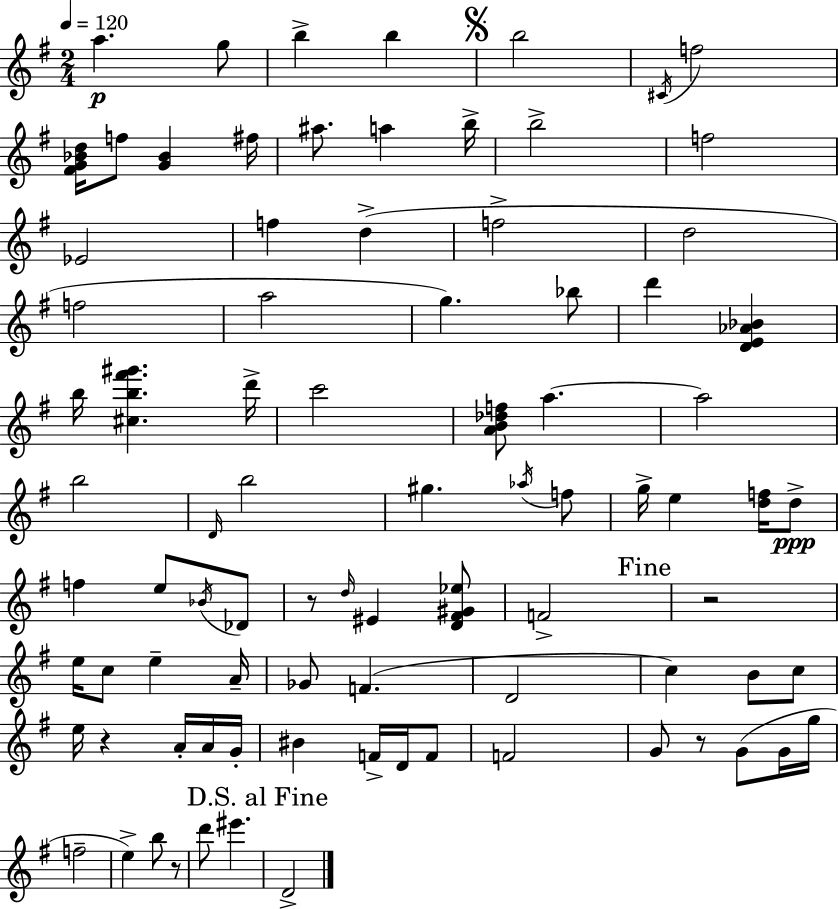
{
  \clef treble
  \numericTimeSignature
  \time 2/4
  \key e \minor
  \tempo 4 = 120
  a''4.\p g''8 | b''4-> b''4 | \mark \markup { \musicglyph "scripts.segno" } b''2 | \acciaccatura { cis'16 } f''2 | \break <fis' g' bes' d''>16 f''8 <g' bes'>4 fis''16 | ais''8. a''4 b''16-> | b''2-> | f''2 | \break ees'2 | f''4 d''4->( | f''2-> | d''2 | \break f''2 | a''2 | g''4.) bes''8 | d'''4 <d' e' aes' bes'>4 | \break b''16 <cis'' b'' fis''' gis'''>4. d'''16-> | c'''2 | <a' b' des'' f''>8 a''4.~ | a''2 | \break b''2 | \grace { d'16 } b''2 | gis''4. \acciaccatura { aes''16 } f''8 | g''16-> e''4 <d'' f''>16 d''8->\ppp | \break f''4 e''8 \acciaccatura { bes'16 } des'8 | r8 \grace { d''16 } eis'4 <d' fis' gis' ees''>8 | f'2-> | \once \override Score.RehearsalMark.break-visibility = #begin-of-line-invisible \once \override Score.RehearsalMark.self-alignment-X = #RIGHT \mark "Fine" r2 | \break e''16 c''8 e''4-- a'16-- | ges'8 f'4.( | d'2 | c''4) b'8 c''8 | \break e''16 r4 a'16-. a'16 g'16-. | bis'4 f'16-> d'16 f'8 | f'2 | g'8 r8 g'8( g'16 g''16 | \break f''2-- | e''4->) b''8 r8 | d'''8 eis'''4. | d'2-> | \break \once \override Score.RehearsalMark.break-visibility = #begin-of-line-invisible \once \override Score.RehearsalMark.self-alignment-X = #RIGHT \mark "D.S. al Fine" \bar "|."
}